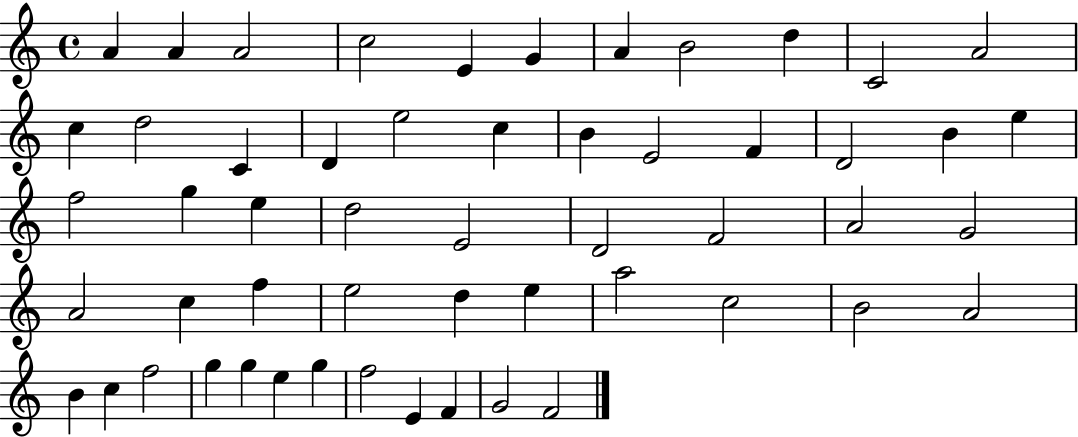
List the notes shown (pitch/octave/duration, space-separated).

A4/q A4/q A4/h C5/h E4/q G4/q A4/q B4/h D5/q C4/h A4/h C5/q D5/h C4/q D4/q E5/h C5/q B4/q E4/h F4/q D4/h B4/q E5/q F5/h G5/q E5/q D5/h E4/h D4/h F4/h A4/h G4/h A4/h C5/q F5/q E5/h D5/q E5/q A5/h C5/h B4/h A4/h B4/q C5/q F5/h G5/q G5/q E5/q G5/q F5/h E4/q F4/q G4/h F4/h